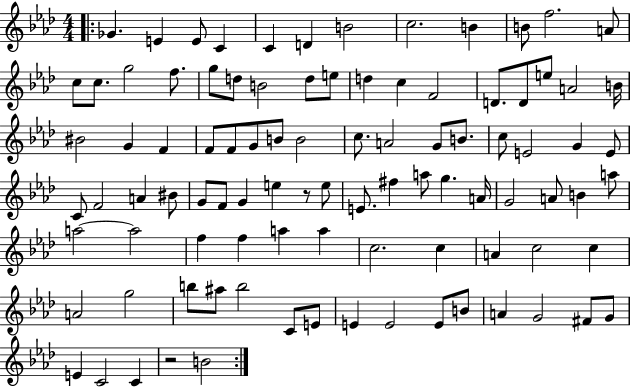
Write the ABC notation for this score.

X:1
T:
M:4/4
L:1/8
K:Ab
|: _G3 =E2 =E C2 | C2 =D2 =B4 | c6 =B2 | =B f6 =A |
c c3/2 g4 f3/2 | g =d =B4 =d =e | =d2 c2 F4 | =D3/2 =D =e =A4 =B/2 |
^B4 G2 F2 | F F G =B =B4 | c3/2 =A4 G =B3/2 | c =E4 G2 =E |
C F4 =A2 ^B | G F G2 =e2 z =e | =E3/2 ^f2 =a g3 =A/2 | G4 =A =B2 =a |
=a4- =a4 | f2 f2 =a2 =a2 | c6 c2 | =A2 c4 c2 |
=A4 g4 | =b ^a =b4 C =E | =E2 =E4 =E =B | =A2 G4 ^F G |
=E2 C4 C2 | z4 =B4 :|